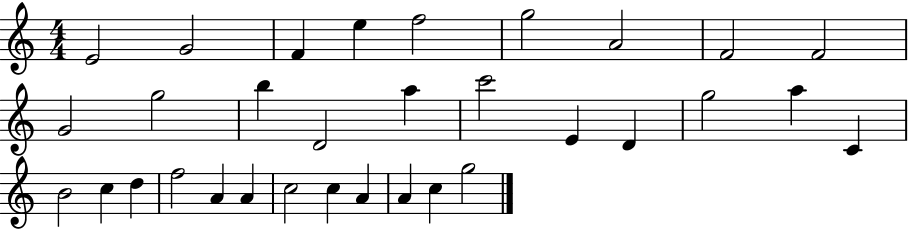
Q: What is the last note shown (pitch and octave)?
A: G5